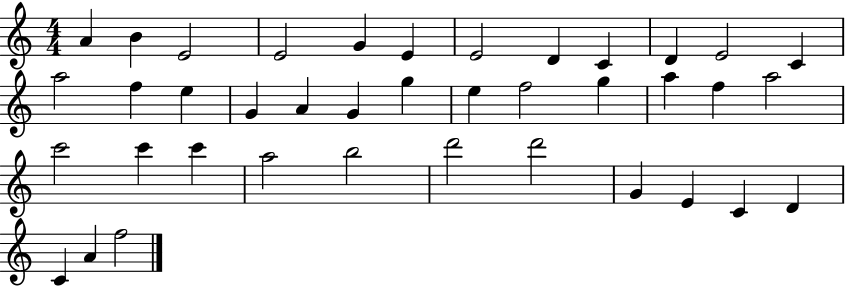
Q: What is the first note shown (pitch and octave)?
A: A4